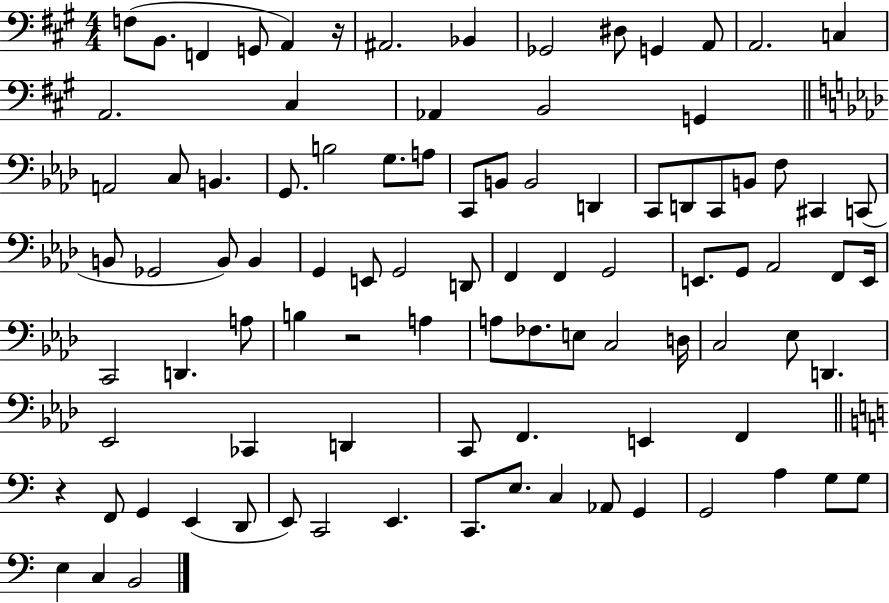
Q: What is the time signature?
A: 4/4